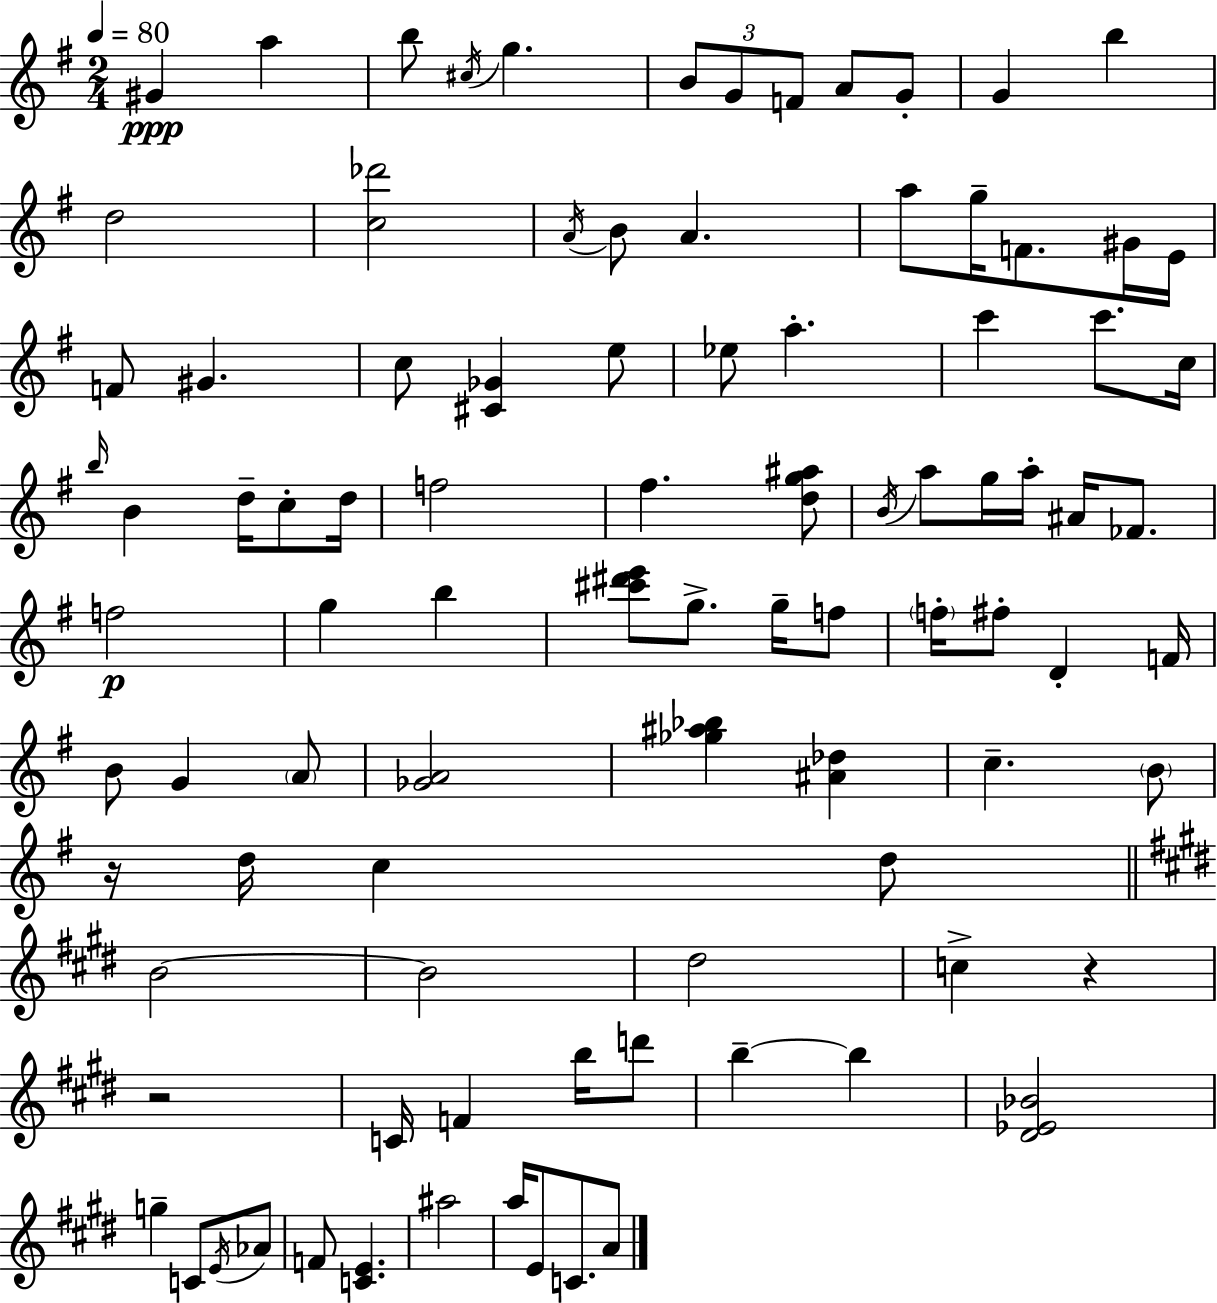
{
  \clef treble
  \numericTimeSignature
  \time 2/4
  \key g \major
  \tempo 4 = 80
  gis'4\ppp a''4 | b''8 \acciaccatura { cis''16 } g''4. | \tuplet 3/2 { b'8 g'8 f'8 } a'8 g'8-. | g'4 b''4 | \break d''2 | <c'' des'''>2 | \acciaccatura { a'16 } b'8 a'4. | a''8 g''16-- f'8. gis'16 e'16 | \break f'8 gis'4. | c''8 <cis' ges'>4 e''8 | ees''8 a''4.-. | c'''4 c'''8. c''16 | \break \grace { b''16 } b'4 d''16-- c''8-. d''16 | f''2 | fis''4. <d'' g'' ais''>8 | \acciaccatura { b'16 } a''8 g''16 a''16-. ais'16 fes'8. | \break f''2\p | g''4 b''4 | <cis''' dis''' e'''>8 g''8.-> g''16-- f''8 | \parenthesize f''16-. fis''8-. d'4-. f'16 | \break b'8 g'4 \parenthesize a'8 | <ges' a'>2 | <ges'' ais'' bes''>4 <ais' des''>4 | c''4.-- \parenthesize b'8 | \break r16 d''16 c''4 d''8 | \bar "||" \break \key e \major b'2~ | b'2 | dis''2 | c''4-> r4 | \break r2 | c'16 f'4 b''16 d'''8 | b''4--~ b''4 | <dis' ees' bes'>2 | \break g''4-- c'8 \acciaccatura { e'16 } aes'8 | f'8 <c' e'>4. | ais''2 | a''16 e'8 c'8. a'8 | \break \bar "|."
}